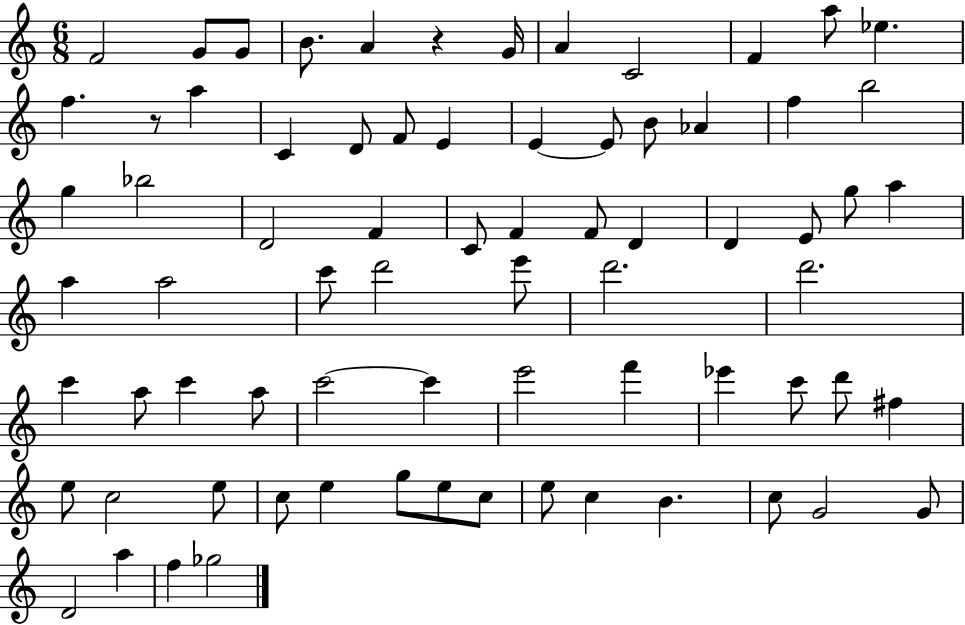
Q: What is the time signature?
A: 6/8